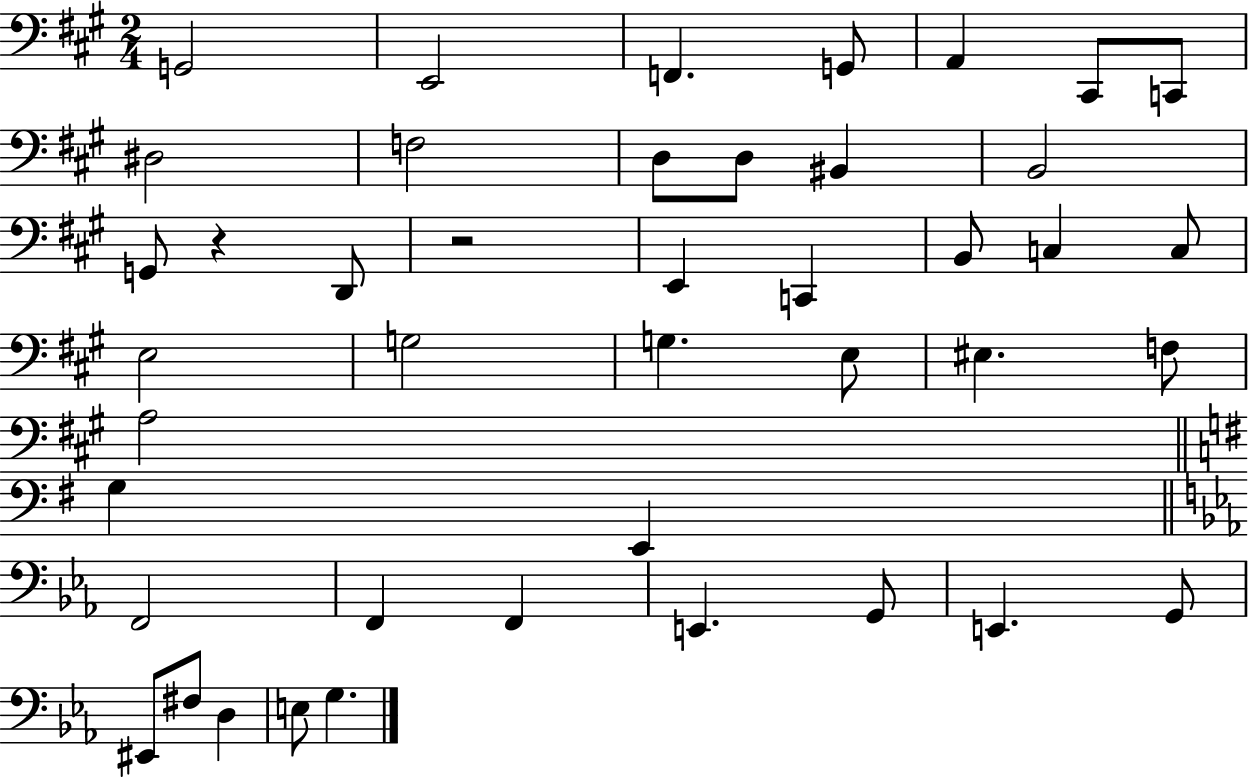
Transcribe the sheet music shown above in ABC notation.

X:1
T:
M:2/4
L:1/8
K:A clef=bass
=G,,4 | E,,4 | =F,,3 =G,, | A,,2 C,, =C,, |
^D,4 | =F,4 | D, D, ^B,,2 | B,,4 |
=G,, z2 D,, | z4 | E,,2 =C,,2 | B,, =C,2 =C, |
E,4 | =G,4 | =G,3 E, | ^E,3 =F, |
A,4 ||
K:Em clef=bass
G,2 E,,2 ||
K:Eb clef=bass
F,,4 | F,,2 F,,2 | =E,,3 G,, | =E,,3 G,, |
^E,, ^F, D,2 | =E, G,3 |]